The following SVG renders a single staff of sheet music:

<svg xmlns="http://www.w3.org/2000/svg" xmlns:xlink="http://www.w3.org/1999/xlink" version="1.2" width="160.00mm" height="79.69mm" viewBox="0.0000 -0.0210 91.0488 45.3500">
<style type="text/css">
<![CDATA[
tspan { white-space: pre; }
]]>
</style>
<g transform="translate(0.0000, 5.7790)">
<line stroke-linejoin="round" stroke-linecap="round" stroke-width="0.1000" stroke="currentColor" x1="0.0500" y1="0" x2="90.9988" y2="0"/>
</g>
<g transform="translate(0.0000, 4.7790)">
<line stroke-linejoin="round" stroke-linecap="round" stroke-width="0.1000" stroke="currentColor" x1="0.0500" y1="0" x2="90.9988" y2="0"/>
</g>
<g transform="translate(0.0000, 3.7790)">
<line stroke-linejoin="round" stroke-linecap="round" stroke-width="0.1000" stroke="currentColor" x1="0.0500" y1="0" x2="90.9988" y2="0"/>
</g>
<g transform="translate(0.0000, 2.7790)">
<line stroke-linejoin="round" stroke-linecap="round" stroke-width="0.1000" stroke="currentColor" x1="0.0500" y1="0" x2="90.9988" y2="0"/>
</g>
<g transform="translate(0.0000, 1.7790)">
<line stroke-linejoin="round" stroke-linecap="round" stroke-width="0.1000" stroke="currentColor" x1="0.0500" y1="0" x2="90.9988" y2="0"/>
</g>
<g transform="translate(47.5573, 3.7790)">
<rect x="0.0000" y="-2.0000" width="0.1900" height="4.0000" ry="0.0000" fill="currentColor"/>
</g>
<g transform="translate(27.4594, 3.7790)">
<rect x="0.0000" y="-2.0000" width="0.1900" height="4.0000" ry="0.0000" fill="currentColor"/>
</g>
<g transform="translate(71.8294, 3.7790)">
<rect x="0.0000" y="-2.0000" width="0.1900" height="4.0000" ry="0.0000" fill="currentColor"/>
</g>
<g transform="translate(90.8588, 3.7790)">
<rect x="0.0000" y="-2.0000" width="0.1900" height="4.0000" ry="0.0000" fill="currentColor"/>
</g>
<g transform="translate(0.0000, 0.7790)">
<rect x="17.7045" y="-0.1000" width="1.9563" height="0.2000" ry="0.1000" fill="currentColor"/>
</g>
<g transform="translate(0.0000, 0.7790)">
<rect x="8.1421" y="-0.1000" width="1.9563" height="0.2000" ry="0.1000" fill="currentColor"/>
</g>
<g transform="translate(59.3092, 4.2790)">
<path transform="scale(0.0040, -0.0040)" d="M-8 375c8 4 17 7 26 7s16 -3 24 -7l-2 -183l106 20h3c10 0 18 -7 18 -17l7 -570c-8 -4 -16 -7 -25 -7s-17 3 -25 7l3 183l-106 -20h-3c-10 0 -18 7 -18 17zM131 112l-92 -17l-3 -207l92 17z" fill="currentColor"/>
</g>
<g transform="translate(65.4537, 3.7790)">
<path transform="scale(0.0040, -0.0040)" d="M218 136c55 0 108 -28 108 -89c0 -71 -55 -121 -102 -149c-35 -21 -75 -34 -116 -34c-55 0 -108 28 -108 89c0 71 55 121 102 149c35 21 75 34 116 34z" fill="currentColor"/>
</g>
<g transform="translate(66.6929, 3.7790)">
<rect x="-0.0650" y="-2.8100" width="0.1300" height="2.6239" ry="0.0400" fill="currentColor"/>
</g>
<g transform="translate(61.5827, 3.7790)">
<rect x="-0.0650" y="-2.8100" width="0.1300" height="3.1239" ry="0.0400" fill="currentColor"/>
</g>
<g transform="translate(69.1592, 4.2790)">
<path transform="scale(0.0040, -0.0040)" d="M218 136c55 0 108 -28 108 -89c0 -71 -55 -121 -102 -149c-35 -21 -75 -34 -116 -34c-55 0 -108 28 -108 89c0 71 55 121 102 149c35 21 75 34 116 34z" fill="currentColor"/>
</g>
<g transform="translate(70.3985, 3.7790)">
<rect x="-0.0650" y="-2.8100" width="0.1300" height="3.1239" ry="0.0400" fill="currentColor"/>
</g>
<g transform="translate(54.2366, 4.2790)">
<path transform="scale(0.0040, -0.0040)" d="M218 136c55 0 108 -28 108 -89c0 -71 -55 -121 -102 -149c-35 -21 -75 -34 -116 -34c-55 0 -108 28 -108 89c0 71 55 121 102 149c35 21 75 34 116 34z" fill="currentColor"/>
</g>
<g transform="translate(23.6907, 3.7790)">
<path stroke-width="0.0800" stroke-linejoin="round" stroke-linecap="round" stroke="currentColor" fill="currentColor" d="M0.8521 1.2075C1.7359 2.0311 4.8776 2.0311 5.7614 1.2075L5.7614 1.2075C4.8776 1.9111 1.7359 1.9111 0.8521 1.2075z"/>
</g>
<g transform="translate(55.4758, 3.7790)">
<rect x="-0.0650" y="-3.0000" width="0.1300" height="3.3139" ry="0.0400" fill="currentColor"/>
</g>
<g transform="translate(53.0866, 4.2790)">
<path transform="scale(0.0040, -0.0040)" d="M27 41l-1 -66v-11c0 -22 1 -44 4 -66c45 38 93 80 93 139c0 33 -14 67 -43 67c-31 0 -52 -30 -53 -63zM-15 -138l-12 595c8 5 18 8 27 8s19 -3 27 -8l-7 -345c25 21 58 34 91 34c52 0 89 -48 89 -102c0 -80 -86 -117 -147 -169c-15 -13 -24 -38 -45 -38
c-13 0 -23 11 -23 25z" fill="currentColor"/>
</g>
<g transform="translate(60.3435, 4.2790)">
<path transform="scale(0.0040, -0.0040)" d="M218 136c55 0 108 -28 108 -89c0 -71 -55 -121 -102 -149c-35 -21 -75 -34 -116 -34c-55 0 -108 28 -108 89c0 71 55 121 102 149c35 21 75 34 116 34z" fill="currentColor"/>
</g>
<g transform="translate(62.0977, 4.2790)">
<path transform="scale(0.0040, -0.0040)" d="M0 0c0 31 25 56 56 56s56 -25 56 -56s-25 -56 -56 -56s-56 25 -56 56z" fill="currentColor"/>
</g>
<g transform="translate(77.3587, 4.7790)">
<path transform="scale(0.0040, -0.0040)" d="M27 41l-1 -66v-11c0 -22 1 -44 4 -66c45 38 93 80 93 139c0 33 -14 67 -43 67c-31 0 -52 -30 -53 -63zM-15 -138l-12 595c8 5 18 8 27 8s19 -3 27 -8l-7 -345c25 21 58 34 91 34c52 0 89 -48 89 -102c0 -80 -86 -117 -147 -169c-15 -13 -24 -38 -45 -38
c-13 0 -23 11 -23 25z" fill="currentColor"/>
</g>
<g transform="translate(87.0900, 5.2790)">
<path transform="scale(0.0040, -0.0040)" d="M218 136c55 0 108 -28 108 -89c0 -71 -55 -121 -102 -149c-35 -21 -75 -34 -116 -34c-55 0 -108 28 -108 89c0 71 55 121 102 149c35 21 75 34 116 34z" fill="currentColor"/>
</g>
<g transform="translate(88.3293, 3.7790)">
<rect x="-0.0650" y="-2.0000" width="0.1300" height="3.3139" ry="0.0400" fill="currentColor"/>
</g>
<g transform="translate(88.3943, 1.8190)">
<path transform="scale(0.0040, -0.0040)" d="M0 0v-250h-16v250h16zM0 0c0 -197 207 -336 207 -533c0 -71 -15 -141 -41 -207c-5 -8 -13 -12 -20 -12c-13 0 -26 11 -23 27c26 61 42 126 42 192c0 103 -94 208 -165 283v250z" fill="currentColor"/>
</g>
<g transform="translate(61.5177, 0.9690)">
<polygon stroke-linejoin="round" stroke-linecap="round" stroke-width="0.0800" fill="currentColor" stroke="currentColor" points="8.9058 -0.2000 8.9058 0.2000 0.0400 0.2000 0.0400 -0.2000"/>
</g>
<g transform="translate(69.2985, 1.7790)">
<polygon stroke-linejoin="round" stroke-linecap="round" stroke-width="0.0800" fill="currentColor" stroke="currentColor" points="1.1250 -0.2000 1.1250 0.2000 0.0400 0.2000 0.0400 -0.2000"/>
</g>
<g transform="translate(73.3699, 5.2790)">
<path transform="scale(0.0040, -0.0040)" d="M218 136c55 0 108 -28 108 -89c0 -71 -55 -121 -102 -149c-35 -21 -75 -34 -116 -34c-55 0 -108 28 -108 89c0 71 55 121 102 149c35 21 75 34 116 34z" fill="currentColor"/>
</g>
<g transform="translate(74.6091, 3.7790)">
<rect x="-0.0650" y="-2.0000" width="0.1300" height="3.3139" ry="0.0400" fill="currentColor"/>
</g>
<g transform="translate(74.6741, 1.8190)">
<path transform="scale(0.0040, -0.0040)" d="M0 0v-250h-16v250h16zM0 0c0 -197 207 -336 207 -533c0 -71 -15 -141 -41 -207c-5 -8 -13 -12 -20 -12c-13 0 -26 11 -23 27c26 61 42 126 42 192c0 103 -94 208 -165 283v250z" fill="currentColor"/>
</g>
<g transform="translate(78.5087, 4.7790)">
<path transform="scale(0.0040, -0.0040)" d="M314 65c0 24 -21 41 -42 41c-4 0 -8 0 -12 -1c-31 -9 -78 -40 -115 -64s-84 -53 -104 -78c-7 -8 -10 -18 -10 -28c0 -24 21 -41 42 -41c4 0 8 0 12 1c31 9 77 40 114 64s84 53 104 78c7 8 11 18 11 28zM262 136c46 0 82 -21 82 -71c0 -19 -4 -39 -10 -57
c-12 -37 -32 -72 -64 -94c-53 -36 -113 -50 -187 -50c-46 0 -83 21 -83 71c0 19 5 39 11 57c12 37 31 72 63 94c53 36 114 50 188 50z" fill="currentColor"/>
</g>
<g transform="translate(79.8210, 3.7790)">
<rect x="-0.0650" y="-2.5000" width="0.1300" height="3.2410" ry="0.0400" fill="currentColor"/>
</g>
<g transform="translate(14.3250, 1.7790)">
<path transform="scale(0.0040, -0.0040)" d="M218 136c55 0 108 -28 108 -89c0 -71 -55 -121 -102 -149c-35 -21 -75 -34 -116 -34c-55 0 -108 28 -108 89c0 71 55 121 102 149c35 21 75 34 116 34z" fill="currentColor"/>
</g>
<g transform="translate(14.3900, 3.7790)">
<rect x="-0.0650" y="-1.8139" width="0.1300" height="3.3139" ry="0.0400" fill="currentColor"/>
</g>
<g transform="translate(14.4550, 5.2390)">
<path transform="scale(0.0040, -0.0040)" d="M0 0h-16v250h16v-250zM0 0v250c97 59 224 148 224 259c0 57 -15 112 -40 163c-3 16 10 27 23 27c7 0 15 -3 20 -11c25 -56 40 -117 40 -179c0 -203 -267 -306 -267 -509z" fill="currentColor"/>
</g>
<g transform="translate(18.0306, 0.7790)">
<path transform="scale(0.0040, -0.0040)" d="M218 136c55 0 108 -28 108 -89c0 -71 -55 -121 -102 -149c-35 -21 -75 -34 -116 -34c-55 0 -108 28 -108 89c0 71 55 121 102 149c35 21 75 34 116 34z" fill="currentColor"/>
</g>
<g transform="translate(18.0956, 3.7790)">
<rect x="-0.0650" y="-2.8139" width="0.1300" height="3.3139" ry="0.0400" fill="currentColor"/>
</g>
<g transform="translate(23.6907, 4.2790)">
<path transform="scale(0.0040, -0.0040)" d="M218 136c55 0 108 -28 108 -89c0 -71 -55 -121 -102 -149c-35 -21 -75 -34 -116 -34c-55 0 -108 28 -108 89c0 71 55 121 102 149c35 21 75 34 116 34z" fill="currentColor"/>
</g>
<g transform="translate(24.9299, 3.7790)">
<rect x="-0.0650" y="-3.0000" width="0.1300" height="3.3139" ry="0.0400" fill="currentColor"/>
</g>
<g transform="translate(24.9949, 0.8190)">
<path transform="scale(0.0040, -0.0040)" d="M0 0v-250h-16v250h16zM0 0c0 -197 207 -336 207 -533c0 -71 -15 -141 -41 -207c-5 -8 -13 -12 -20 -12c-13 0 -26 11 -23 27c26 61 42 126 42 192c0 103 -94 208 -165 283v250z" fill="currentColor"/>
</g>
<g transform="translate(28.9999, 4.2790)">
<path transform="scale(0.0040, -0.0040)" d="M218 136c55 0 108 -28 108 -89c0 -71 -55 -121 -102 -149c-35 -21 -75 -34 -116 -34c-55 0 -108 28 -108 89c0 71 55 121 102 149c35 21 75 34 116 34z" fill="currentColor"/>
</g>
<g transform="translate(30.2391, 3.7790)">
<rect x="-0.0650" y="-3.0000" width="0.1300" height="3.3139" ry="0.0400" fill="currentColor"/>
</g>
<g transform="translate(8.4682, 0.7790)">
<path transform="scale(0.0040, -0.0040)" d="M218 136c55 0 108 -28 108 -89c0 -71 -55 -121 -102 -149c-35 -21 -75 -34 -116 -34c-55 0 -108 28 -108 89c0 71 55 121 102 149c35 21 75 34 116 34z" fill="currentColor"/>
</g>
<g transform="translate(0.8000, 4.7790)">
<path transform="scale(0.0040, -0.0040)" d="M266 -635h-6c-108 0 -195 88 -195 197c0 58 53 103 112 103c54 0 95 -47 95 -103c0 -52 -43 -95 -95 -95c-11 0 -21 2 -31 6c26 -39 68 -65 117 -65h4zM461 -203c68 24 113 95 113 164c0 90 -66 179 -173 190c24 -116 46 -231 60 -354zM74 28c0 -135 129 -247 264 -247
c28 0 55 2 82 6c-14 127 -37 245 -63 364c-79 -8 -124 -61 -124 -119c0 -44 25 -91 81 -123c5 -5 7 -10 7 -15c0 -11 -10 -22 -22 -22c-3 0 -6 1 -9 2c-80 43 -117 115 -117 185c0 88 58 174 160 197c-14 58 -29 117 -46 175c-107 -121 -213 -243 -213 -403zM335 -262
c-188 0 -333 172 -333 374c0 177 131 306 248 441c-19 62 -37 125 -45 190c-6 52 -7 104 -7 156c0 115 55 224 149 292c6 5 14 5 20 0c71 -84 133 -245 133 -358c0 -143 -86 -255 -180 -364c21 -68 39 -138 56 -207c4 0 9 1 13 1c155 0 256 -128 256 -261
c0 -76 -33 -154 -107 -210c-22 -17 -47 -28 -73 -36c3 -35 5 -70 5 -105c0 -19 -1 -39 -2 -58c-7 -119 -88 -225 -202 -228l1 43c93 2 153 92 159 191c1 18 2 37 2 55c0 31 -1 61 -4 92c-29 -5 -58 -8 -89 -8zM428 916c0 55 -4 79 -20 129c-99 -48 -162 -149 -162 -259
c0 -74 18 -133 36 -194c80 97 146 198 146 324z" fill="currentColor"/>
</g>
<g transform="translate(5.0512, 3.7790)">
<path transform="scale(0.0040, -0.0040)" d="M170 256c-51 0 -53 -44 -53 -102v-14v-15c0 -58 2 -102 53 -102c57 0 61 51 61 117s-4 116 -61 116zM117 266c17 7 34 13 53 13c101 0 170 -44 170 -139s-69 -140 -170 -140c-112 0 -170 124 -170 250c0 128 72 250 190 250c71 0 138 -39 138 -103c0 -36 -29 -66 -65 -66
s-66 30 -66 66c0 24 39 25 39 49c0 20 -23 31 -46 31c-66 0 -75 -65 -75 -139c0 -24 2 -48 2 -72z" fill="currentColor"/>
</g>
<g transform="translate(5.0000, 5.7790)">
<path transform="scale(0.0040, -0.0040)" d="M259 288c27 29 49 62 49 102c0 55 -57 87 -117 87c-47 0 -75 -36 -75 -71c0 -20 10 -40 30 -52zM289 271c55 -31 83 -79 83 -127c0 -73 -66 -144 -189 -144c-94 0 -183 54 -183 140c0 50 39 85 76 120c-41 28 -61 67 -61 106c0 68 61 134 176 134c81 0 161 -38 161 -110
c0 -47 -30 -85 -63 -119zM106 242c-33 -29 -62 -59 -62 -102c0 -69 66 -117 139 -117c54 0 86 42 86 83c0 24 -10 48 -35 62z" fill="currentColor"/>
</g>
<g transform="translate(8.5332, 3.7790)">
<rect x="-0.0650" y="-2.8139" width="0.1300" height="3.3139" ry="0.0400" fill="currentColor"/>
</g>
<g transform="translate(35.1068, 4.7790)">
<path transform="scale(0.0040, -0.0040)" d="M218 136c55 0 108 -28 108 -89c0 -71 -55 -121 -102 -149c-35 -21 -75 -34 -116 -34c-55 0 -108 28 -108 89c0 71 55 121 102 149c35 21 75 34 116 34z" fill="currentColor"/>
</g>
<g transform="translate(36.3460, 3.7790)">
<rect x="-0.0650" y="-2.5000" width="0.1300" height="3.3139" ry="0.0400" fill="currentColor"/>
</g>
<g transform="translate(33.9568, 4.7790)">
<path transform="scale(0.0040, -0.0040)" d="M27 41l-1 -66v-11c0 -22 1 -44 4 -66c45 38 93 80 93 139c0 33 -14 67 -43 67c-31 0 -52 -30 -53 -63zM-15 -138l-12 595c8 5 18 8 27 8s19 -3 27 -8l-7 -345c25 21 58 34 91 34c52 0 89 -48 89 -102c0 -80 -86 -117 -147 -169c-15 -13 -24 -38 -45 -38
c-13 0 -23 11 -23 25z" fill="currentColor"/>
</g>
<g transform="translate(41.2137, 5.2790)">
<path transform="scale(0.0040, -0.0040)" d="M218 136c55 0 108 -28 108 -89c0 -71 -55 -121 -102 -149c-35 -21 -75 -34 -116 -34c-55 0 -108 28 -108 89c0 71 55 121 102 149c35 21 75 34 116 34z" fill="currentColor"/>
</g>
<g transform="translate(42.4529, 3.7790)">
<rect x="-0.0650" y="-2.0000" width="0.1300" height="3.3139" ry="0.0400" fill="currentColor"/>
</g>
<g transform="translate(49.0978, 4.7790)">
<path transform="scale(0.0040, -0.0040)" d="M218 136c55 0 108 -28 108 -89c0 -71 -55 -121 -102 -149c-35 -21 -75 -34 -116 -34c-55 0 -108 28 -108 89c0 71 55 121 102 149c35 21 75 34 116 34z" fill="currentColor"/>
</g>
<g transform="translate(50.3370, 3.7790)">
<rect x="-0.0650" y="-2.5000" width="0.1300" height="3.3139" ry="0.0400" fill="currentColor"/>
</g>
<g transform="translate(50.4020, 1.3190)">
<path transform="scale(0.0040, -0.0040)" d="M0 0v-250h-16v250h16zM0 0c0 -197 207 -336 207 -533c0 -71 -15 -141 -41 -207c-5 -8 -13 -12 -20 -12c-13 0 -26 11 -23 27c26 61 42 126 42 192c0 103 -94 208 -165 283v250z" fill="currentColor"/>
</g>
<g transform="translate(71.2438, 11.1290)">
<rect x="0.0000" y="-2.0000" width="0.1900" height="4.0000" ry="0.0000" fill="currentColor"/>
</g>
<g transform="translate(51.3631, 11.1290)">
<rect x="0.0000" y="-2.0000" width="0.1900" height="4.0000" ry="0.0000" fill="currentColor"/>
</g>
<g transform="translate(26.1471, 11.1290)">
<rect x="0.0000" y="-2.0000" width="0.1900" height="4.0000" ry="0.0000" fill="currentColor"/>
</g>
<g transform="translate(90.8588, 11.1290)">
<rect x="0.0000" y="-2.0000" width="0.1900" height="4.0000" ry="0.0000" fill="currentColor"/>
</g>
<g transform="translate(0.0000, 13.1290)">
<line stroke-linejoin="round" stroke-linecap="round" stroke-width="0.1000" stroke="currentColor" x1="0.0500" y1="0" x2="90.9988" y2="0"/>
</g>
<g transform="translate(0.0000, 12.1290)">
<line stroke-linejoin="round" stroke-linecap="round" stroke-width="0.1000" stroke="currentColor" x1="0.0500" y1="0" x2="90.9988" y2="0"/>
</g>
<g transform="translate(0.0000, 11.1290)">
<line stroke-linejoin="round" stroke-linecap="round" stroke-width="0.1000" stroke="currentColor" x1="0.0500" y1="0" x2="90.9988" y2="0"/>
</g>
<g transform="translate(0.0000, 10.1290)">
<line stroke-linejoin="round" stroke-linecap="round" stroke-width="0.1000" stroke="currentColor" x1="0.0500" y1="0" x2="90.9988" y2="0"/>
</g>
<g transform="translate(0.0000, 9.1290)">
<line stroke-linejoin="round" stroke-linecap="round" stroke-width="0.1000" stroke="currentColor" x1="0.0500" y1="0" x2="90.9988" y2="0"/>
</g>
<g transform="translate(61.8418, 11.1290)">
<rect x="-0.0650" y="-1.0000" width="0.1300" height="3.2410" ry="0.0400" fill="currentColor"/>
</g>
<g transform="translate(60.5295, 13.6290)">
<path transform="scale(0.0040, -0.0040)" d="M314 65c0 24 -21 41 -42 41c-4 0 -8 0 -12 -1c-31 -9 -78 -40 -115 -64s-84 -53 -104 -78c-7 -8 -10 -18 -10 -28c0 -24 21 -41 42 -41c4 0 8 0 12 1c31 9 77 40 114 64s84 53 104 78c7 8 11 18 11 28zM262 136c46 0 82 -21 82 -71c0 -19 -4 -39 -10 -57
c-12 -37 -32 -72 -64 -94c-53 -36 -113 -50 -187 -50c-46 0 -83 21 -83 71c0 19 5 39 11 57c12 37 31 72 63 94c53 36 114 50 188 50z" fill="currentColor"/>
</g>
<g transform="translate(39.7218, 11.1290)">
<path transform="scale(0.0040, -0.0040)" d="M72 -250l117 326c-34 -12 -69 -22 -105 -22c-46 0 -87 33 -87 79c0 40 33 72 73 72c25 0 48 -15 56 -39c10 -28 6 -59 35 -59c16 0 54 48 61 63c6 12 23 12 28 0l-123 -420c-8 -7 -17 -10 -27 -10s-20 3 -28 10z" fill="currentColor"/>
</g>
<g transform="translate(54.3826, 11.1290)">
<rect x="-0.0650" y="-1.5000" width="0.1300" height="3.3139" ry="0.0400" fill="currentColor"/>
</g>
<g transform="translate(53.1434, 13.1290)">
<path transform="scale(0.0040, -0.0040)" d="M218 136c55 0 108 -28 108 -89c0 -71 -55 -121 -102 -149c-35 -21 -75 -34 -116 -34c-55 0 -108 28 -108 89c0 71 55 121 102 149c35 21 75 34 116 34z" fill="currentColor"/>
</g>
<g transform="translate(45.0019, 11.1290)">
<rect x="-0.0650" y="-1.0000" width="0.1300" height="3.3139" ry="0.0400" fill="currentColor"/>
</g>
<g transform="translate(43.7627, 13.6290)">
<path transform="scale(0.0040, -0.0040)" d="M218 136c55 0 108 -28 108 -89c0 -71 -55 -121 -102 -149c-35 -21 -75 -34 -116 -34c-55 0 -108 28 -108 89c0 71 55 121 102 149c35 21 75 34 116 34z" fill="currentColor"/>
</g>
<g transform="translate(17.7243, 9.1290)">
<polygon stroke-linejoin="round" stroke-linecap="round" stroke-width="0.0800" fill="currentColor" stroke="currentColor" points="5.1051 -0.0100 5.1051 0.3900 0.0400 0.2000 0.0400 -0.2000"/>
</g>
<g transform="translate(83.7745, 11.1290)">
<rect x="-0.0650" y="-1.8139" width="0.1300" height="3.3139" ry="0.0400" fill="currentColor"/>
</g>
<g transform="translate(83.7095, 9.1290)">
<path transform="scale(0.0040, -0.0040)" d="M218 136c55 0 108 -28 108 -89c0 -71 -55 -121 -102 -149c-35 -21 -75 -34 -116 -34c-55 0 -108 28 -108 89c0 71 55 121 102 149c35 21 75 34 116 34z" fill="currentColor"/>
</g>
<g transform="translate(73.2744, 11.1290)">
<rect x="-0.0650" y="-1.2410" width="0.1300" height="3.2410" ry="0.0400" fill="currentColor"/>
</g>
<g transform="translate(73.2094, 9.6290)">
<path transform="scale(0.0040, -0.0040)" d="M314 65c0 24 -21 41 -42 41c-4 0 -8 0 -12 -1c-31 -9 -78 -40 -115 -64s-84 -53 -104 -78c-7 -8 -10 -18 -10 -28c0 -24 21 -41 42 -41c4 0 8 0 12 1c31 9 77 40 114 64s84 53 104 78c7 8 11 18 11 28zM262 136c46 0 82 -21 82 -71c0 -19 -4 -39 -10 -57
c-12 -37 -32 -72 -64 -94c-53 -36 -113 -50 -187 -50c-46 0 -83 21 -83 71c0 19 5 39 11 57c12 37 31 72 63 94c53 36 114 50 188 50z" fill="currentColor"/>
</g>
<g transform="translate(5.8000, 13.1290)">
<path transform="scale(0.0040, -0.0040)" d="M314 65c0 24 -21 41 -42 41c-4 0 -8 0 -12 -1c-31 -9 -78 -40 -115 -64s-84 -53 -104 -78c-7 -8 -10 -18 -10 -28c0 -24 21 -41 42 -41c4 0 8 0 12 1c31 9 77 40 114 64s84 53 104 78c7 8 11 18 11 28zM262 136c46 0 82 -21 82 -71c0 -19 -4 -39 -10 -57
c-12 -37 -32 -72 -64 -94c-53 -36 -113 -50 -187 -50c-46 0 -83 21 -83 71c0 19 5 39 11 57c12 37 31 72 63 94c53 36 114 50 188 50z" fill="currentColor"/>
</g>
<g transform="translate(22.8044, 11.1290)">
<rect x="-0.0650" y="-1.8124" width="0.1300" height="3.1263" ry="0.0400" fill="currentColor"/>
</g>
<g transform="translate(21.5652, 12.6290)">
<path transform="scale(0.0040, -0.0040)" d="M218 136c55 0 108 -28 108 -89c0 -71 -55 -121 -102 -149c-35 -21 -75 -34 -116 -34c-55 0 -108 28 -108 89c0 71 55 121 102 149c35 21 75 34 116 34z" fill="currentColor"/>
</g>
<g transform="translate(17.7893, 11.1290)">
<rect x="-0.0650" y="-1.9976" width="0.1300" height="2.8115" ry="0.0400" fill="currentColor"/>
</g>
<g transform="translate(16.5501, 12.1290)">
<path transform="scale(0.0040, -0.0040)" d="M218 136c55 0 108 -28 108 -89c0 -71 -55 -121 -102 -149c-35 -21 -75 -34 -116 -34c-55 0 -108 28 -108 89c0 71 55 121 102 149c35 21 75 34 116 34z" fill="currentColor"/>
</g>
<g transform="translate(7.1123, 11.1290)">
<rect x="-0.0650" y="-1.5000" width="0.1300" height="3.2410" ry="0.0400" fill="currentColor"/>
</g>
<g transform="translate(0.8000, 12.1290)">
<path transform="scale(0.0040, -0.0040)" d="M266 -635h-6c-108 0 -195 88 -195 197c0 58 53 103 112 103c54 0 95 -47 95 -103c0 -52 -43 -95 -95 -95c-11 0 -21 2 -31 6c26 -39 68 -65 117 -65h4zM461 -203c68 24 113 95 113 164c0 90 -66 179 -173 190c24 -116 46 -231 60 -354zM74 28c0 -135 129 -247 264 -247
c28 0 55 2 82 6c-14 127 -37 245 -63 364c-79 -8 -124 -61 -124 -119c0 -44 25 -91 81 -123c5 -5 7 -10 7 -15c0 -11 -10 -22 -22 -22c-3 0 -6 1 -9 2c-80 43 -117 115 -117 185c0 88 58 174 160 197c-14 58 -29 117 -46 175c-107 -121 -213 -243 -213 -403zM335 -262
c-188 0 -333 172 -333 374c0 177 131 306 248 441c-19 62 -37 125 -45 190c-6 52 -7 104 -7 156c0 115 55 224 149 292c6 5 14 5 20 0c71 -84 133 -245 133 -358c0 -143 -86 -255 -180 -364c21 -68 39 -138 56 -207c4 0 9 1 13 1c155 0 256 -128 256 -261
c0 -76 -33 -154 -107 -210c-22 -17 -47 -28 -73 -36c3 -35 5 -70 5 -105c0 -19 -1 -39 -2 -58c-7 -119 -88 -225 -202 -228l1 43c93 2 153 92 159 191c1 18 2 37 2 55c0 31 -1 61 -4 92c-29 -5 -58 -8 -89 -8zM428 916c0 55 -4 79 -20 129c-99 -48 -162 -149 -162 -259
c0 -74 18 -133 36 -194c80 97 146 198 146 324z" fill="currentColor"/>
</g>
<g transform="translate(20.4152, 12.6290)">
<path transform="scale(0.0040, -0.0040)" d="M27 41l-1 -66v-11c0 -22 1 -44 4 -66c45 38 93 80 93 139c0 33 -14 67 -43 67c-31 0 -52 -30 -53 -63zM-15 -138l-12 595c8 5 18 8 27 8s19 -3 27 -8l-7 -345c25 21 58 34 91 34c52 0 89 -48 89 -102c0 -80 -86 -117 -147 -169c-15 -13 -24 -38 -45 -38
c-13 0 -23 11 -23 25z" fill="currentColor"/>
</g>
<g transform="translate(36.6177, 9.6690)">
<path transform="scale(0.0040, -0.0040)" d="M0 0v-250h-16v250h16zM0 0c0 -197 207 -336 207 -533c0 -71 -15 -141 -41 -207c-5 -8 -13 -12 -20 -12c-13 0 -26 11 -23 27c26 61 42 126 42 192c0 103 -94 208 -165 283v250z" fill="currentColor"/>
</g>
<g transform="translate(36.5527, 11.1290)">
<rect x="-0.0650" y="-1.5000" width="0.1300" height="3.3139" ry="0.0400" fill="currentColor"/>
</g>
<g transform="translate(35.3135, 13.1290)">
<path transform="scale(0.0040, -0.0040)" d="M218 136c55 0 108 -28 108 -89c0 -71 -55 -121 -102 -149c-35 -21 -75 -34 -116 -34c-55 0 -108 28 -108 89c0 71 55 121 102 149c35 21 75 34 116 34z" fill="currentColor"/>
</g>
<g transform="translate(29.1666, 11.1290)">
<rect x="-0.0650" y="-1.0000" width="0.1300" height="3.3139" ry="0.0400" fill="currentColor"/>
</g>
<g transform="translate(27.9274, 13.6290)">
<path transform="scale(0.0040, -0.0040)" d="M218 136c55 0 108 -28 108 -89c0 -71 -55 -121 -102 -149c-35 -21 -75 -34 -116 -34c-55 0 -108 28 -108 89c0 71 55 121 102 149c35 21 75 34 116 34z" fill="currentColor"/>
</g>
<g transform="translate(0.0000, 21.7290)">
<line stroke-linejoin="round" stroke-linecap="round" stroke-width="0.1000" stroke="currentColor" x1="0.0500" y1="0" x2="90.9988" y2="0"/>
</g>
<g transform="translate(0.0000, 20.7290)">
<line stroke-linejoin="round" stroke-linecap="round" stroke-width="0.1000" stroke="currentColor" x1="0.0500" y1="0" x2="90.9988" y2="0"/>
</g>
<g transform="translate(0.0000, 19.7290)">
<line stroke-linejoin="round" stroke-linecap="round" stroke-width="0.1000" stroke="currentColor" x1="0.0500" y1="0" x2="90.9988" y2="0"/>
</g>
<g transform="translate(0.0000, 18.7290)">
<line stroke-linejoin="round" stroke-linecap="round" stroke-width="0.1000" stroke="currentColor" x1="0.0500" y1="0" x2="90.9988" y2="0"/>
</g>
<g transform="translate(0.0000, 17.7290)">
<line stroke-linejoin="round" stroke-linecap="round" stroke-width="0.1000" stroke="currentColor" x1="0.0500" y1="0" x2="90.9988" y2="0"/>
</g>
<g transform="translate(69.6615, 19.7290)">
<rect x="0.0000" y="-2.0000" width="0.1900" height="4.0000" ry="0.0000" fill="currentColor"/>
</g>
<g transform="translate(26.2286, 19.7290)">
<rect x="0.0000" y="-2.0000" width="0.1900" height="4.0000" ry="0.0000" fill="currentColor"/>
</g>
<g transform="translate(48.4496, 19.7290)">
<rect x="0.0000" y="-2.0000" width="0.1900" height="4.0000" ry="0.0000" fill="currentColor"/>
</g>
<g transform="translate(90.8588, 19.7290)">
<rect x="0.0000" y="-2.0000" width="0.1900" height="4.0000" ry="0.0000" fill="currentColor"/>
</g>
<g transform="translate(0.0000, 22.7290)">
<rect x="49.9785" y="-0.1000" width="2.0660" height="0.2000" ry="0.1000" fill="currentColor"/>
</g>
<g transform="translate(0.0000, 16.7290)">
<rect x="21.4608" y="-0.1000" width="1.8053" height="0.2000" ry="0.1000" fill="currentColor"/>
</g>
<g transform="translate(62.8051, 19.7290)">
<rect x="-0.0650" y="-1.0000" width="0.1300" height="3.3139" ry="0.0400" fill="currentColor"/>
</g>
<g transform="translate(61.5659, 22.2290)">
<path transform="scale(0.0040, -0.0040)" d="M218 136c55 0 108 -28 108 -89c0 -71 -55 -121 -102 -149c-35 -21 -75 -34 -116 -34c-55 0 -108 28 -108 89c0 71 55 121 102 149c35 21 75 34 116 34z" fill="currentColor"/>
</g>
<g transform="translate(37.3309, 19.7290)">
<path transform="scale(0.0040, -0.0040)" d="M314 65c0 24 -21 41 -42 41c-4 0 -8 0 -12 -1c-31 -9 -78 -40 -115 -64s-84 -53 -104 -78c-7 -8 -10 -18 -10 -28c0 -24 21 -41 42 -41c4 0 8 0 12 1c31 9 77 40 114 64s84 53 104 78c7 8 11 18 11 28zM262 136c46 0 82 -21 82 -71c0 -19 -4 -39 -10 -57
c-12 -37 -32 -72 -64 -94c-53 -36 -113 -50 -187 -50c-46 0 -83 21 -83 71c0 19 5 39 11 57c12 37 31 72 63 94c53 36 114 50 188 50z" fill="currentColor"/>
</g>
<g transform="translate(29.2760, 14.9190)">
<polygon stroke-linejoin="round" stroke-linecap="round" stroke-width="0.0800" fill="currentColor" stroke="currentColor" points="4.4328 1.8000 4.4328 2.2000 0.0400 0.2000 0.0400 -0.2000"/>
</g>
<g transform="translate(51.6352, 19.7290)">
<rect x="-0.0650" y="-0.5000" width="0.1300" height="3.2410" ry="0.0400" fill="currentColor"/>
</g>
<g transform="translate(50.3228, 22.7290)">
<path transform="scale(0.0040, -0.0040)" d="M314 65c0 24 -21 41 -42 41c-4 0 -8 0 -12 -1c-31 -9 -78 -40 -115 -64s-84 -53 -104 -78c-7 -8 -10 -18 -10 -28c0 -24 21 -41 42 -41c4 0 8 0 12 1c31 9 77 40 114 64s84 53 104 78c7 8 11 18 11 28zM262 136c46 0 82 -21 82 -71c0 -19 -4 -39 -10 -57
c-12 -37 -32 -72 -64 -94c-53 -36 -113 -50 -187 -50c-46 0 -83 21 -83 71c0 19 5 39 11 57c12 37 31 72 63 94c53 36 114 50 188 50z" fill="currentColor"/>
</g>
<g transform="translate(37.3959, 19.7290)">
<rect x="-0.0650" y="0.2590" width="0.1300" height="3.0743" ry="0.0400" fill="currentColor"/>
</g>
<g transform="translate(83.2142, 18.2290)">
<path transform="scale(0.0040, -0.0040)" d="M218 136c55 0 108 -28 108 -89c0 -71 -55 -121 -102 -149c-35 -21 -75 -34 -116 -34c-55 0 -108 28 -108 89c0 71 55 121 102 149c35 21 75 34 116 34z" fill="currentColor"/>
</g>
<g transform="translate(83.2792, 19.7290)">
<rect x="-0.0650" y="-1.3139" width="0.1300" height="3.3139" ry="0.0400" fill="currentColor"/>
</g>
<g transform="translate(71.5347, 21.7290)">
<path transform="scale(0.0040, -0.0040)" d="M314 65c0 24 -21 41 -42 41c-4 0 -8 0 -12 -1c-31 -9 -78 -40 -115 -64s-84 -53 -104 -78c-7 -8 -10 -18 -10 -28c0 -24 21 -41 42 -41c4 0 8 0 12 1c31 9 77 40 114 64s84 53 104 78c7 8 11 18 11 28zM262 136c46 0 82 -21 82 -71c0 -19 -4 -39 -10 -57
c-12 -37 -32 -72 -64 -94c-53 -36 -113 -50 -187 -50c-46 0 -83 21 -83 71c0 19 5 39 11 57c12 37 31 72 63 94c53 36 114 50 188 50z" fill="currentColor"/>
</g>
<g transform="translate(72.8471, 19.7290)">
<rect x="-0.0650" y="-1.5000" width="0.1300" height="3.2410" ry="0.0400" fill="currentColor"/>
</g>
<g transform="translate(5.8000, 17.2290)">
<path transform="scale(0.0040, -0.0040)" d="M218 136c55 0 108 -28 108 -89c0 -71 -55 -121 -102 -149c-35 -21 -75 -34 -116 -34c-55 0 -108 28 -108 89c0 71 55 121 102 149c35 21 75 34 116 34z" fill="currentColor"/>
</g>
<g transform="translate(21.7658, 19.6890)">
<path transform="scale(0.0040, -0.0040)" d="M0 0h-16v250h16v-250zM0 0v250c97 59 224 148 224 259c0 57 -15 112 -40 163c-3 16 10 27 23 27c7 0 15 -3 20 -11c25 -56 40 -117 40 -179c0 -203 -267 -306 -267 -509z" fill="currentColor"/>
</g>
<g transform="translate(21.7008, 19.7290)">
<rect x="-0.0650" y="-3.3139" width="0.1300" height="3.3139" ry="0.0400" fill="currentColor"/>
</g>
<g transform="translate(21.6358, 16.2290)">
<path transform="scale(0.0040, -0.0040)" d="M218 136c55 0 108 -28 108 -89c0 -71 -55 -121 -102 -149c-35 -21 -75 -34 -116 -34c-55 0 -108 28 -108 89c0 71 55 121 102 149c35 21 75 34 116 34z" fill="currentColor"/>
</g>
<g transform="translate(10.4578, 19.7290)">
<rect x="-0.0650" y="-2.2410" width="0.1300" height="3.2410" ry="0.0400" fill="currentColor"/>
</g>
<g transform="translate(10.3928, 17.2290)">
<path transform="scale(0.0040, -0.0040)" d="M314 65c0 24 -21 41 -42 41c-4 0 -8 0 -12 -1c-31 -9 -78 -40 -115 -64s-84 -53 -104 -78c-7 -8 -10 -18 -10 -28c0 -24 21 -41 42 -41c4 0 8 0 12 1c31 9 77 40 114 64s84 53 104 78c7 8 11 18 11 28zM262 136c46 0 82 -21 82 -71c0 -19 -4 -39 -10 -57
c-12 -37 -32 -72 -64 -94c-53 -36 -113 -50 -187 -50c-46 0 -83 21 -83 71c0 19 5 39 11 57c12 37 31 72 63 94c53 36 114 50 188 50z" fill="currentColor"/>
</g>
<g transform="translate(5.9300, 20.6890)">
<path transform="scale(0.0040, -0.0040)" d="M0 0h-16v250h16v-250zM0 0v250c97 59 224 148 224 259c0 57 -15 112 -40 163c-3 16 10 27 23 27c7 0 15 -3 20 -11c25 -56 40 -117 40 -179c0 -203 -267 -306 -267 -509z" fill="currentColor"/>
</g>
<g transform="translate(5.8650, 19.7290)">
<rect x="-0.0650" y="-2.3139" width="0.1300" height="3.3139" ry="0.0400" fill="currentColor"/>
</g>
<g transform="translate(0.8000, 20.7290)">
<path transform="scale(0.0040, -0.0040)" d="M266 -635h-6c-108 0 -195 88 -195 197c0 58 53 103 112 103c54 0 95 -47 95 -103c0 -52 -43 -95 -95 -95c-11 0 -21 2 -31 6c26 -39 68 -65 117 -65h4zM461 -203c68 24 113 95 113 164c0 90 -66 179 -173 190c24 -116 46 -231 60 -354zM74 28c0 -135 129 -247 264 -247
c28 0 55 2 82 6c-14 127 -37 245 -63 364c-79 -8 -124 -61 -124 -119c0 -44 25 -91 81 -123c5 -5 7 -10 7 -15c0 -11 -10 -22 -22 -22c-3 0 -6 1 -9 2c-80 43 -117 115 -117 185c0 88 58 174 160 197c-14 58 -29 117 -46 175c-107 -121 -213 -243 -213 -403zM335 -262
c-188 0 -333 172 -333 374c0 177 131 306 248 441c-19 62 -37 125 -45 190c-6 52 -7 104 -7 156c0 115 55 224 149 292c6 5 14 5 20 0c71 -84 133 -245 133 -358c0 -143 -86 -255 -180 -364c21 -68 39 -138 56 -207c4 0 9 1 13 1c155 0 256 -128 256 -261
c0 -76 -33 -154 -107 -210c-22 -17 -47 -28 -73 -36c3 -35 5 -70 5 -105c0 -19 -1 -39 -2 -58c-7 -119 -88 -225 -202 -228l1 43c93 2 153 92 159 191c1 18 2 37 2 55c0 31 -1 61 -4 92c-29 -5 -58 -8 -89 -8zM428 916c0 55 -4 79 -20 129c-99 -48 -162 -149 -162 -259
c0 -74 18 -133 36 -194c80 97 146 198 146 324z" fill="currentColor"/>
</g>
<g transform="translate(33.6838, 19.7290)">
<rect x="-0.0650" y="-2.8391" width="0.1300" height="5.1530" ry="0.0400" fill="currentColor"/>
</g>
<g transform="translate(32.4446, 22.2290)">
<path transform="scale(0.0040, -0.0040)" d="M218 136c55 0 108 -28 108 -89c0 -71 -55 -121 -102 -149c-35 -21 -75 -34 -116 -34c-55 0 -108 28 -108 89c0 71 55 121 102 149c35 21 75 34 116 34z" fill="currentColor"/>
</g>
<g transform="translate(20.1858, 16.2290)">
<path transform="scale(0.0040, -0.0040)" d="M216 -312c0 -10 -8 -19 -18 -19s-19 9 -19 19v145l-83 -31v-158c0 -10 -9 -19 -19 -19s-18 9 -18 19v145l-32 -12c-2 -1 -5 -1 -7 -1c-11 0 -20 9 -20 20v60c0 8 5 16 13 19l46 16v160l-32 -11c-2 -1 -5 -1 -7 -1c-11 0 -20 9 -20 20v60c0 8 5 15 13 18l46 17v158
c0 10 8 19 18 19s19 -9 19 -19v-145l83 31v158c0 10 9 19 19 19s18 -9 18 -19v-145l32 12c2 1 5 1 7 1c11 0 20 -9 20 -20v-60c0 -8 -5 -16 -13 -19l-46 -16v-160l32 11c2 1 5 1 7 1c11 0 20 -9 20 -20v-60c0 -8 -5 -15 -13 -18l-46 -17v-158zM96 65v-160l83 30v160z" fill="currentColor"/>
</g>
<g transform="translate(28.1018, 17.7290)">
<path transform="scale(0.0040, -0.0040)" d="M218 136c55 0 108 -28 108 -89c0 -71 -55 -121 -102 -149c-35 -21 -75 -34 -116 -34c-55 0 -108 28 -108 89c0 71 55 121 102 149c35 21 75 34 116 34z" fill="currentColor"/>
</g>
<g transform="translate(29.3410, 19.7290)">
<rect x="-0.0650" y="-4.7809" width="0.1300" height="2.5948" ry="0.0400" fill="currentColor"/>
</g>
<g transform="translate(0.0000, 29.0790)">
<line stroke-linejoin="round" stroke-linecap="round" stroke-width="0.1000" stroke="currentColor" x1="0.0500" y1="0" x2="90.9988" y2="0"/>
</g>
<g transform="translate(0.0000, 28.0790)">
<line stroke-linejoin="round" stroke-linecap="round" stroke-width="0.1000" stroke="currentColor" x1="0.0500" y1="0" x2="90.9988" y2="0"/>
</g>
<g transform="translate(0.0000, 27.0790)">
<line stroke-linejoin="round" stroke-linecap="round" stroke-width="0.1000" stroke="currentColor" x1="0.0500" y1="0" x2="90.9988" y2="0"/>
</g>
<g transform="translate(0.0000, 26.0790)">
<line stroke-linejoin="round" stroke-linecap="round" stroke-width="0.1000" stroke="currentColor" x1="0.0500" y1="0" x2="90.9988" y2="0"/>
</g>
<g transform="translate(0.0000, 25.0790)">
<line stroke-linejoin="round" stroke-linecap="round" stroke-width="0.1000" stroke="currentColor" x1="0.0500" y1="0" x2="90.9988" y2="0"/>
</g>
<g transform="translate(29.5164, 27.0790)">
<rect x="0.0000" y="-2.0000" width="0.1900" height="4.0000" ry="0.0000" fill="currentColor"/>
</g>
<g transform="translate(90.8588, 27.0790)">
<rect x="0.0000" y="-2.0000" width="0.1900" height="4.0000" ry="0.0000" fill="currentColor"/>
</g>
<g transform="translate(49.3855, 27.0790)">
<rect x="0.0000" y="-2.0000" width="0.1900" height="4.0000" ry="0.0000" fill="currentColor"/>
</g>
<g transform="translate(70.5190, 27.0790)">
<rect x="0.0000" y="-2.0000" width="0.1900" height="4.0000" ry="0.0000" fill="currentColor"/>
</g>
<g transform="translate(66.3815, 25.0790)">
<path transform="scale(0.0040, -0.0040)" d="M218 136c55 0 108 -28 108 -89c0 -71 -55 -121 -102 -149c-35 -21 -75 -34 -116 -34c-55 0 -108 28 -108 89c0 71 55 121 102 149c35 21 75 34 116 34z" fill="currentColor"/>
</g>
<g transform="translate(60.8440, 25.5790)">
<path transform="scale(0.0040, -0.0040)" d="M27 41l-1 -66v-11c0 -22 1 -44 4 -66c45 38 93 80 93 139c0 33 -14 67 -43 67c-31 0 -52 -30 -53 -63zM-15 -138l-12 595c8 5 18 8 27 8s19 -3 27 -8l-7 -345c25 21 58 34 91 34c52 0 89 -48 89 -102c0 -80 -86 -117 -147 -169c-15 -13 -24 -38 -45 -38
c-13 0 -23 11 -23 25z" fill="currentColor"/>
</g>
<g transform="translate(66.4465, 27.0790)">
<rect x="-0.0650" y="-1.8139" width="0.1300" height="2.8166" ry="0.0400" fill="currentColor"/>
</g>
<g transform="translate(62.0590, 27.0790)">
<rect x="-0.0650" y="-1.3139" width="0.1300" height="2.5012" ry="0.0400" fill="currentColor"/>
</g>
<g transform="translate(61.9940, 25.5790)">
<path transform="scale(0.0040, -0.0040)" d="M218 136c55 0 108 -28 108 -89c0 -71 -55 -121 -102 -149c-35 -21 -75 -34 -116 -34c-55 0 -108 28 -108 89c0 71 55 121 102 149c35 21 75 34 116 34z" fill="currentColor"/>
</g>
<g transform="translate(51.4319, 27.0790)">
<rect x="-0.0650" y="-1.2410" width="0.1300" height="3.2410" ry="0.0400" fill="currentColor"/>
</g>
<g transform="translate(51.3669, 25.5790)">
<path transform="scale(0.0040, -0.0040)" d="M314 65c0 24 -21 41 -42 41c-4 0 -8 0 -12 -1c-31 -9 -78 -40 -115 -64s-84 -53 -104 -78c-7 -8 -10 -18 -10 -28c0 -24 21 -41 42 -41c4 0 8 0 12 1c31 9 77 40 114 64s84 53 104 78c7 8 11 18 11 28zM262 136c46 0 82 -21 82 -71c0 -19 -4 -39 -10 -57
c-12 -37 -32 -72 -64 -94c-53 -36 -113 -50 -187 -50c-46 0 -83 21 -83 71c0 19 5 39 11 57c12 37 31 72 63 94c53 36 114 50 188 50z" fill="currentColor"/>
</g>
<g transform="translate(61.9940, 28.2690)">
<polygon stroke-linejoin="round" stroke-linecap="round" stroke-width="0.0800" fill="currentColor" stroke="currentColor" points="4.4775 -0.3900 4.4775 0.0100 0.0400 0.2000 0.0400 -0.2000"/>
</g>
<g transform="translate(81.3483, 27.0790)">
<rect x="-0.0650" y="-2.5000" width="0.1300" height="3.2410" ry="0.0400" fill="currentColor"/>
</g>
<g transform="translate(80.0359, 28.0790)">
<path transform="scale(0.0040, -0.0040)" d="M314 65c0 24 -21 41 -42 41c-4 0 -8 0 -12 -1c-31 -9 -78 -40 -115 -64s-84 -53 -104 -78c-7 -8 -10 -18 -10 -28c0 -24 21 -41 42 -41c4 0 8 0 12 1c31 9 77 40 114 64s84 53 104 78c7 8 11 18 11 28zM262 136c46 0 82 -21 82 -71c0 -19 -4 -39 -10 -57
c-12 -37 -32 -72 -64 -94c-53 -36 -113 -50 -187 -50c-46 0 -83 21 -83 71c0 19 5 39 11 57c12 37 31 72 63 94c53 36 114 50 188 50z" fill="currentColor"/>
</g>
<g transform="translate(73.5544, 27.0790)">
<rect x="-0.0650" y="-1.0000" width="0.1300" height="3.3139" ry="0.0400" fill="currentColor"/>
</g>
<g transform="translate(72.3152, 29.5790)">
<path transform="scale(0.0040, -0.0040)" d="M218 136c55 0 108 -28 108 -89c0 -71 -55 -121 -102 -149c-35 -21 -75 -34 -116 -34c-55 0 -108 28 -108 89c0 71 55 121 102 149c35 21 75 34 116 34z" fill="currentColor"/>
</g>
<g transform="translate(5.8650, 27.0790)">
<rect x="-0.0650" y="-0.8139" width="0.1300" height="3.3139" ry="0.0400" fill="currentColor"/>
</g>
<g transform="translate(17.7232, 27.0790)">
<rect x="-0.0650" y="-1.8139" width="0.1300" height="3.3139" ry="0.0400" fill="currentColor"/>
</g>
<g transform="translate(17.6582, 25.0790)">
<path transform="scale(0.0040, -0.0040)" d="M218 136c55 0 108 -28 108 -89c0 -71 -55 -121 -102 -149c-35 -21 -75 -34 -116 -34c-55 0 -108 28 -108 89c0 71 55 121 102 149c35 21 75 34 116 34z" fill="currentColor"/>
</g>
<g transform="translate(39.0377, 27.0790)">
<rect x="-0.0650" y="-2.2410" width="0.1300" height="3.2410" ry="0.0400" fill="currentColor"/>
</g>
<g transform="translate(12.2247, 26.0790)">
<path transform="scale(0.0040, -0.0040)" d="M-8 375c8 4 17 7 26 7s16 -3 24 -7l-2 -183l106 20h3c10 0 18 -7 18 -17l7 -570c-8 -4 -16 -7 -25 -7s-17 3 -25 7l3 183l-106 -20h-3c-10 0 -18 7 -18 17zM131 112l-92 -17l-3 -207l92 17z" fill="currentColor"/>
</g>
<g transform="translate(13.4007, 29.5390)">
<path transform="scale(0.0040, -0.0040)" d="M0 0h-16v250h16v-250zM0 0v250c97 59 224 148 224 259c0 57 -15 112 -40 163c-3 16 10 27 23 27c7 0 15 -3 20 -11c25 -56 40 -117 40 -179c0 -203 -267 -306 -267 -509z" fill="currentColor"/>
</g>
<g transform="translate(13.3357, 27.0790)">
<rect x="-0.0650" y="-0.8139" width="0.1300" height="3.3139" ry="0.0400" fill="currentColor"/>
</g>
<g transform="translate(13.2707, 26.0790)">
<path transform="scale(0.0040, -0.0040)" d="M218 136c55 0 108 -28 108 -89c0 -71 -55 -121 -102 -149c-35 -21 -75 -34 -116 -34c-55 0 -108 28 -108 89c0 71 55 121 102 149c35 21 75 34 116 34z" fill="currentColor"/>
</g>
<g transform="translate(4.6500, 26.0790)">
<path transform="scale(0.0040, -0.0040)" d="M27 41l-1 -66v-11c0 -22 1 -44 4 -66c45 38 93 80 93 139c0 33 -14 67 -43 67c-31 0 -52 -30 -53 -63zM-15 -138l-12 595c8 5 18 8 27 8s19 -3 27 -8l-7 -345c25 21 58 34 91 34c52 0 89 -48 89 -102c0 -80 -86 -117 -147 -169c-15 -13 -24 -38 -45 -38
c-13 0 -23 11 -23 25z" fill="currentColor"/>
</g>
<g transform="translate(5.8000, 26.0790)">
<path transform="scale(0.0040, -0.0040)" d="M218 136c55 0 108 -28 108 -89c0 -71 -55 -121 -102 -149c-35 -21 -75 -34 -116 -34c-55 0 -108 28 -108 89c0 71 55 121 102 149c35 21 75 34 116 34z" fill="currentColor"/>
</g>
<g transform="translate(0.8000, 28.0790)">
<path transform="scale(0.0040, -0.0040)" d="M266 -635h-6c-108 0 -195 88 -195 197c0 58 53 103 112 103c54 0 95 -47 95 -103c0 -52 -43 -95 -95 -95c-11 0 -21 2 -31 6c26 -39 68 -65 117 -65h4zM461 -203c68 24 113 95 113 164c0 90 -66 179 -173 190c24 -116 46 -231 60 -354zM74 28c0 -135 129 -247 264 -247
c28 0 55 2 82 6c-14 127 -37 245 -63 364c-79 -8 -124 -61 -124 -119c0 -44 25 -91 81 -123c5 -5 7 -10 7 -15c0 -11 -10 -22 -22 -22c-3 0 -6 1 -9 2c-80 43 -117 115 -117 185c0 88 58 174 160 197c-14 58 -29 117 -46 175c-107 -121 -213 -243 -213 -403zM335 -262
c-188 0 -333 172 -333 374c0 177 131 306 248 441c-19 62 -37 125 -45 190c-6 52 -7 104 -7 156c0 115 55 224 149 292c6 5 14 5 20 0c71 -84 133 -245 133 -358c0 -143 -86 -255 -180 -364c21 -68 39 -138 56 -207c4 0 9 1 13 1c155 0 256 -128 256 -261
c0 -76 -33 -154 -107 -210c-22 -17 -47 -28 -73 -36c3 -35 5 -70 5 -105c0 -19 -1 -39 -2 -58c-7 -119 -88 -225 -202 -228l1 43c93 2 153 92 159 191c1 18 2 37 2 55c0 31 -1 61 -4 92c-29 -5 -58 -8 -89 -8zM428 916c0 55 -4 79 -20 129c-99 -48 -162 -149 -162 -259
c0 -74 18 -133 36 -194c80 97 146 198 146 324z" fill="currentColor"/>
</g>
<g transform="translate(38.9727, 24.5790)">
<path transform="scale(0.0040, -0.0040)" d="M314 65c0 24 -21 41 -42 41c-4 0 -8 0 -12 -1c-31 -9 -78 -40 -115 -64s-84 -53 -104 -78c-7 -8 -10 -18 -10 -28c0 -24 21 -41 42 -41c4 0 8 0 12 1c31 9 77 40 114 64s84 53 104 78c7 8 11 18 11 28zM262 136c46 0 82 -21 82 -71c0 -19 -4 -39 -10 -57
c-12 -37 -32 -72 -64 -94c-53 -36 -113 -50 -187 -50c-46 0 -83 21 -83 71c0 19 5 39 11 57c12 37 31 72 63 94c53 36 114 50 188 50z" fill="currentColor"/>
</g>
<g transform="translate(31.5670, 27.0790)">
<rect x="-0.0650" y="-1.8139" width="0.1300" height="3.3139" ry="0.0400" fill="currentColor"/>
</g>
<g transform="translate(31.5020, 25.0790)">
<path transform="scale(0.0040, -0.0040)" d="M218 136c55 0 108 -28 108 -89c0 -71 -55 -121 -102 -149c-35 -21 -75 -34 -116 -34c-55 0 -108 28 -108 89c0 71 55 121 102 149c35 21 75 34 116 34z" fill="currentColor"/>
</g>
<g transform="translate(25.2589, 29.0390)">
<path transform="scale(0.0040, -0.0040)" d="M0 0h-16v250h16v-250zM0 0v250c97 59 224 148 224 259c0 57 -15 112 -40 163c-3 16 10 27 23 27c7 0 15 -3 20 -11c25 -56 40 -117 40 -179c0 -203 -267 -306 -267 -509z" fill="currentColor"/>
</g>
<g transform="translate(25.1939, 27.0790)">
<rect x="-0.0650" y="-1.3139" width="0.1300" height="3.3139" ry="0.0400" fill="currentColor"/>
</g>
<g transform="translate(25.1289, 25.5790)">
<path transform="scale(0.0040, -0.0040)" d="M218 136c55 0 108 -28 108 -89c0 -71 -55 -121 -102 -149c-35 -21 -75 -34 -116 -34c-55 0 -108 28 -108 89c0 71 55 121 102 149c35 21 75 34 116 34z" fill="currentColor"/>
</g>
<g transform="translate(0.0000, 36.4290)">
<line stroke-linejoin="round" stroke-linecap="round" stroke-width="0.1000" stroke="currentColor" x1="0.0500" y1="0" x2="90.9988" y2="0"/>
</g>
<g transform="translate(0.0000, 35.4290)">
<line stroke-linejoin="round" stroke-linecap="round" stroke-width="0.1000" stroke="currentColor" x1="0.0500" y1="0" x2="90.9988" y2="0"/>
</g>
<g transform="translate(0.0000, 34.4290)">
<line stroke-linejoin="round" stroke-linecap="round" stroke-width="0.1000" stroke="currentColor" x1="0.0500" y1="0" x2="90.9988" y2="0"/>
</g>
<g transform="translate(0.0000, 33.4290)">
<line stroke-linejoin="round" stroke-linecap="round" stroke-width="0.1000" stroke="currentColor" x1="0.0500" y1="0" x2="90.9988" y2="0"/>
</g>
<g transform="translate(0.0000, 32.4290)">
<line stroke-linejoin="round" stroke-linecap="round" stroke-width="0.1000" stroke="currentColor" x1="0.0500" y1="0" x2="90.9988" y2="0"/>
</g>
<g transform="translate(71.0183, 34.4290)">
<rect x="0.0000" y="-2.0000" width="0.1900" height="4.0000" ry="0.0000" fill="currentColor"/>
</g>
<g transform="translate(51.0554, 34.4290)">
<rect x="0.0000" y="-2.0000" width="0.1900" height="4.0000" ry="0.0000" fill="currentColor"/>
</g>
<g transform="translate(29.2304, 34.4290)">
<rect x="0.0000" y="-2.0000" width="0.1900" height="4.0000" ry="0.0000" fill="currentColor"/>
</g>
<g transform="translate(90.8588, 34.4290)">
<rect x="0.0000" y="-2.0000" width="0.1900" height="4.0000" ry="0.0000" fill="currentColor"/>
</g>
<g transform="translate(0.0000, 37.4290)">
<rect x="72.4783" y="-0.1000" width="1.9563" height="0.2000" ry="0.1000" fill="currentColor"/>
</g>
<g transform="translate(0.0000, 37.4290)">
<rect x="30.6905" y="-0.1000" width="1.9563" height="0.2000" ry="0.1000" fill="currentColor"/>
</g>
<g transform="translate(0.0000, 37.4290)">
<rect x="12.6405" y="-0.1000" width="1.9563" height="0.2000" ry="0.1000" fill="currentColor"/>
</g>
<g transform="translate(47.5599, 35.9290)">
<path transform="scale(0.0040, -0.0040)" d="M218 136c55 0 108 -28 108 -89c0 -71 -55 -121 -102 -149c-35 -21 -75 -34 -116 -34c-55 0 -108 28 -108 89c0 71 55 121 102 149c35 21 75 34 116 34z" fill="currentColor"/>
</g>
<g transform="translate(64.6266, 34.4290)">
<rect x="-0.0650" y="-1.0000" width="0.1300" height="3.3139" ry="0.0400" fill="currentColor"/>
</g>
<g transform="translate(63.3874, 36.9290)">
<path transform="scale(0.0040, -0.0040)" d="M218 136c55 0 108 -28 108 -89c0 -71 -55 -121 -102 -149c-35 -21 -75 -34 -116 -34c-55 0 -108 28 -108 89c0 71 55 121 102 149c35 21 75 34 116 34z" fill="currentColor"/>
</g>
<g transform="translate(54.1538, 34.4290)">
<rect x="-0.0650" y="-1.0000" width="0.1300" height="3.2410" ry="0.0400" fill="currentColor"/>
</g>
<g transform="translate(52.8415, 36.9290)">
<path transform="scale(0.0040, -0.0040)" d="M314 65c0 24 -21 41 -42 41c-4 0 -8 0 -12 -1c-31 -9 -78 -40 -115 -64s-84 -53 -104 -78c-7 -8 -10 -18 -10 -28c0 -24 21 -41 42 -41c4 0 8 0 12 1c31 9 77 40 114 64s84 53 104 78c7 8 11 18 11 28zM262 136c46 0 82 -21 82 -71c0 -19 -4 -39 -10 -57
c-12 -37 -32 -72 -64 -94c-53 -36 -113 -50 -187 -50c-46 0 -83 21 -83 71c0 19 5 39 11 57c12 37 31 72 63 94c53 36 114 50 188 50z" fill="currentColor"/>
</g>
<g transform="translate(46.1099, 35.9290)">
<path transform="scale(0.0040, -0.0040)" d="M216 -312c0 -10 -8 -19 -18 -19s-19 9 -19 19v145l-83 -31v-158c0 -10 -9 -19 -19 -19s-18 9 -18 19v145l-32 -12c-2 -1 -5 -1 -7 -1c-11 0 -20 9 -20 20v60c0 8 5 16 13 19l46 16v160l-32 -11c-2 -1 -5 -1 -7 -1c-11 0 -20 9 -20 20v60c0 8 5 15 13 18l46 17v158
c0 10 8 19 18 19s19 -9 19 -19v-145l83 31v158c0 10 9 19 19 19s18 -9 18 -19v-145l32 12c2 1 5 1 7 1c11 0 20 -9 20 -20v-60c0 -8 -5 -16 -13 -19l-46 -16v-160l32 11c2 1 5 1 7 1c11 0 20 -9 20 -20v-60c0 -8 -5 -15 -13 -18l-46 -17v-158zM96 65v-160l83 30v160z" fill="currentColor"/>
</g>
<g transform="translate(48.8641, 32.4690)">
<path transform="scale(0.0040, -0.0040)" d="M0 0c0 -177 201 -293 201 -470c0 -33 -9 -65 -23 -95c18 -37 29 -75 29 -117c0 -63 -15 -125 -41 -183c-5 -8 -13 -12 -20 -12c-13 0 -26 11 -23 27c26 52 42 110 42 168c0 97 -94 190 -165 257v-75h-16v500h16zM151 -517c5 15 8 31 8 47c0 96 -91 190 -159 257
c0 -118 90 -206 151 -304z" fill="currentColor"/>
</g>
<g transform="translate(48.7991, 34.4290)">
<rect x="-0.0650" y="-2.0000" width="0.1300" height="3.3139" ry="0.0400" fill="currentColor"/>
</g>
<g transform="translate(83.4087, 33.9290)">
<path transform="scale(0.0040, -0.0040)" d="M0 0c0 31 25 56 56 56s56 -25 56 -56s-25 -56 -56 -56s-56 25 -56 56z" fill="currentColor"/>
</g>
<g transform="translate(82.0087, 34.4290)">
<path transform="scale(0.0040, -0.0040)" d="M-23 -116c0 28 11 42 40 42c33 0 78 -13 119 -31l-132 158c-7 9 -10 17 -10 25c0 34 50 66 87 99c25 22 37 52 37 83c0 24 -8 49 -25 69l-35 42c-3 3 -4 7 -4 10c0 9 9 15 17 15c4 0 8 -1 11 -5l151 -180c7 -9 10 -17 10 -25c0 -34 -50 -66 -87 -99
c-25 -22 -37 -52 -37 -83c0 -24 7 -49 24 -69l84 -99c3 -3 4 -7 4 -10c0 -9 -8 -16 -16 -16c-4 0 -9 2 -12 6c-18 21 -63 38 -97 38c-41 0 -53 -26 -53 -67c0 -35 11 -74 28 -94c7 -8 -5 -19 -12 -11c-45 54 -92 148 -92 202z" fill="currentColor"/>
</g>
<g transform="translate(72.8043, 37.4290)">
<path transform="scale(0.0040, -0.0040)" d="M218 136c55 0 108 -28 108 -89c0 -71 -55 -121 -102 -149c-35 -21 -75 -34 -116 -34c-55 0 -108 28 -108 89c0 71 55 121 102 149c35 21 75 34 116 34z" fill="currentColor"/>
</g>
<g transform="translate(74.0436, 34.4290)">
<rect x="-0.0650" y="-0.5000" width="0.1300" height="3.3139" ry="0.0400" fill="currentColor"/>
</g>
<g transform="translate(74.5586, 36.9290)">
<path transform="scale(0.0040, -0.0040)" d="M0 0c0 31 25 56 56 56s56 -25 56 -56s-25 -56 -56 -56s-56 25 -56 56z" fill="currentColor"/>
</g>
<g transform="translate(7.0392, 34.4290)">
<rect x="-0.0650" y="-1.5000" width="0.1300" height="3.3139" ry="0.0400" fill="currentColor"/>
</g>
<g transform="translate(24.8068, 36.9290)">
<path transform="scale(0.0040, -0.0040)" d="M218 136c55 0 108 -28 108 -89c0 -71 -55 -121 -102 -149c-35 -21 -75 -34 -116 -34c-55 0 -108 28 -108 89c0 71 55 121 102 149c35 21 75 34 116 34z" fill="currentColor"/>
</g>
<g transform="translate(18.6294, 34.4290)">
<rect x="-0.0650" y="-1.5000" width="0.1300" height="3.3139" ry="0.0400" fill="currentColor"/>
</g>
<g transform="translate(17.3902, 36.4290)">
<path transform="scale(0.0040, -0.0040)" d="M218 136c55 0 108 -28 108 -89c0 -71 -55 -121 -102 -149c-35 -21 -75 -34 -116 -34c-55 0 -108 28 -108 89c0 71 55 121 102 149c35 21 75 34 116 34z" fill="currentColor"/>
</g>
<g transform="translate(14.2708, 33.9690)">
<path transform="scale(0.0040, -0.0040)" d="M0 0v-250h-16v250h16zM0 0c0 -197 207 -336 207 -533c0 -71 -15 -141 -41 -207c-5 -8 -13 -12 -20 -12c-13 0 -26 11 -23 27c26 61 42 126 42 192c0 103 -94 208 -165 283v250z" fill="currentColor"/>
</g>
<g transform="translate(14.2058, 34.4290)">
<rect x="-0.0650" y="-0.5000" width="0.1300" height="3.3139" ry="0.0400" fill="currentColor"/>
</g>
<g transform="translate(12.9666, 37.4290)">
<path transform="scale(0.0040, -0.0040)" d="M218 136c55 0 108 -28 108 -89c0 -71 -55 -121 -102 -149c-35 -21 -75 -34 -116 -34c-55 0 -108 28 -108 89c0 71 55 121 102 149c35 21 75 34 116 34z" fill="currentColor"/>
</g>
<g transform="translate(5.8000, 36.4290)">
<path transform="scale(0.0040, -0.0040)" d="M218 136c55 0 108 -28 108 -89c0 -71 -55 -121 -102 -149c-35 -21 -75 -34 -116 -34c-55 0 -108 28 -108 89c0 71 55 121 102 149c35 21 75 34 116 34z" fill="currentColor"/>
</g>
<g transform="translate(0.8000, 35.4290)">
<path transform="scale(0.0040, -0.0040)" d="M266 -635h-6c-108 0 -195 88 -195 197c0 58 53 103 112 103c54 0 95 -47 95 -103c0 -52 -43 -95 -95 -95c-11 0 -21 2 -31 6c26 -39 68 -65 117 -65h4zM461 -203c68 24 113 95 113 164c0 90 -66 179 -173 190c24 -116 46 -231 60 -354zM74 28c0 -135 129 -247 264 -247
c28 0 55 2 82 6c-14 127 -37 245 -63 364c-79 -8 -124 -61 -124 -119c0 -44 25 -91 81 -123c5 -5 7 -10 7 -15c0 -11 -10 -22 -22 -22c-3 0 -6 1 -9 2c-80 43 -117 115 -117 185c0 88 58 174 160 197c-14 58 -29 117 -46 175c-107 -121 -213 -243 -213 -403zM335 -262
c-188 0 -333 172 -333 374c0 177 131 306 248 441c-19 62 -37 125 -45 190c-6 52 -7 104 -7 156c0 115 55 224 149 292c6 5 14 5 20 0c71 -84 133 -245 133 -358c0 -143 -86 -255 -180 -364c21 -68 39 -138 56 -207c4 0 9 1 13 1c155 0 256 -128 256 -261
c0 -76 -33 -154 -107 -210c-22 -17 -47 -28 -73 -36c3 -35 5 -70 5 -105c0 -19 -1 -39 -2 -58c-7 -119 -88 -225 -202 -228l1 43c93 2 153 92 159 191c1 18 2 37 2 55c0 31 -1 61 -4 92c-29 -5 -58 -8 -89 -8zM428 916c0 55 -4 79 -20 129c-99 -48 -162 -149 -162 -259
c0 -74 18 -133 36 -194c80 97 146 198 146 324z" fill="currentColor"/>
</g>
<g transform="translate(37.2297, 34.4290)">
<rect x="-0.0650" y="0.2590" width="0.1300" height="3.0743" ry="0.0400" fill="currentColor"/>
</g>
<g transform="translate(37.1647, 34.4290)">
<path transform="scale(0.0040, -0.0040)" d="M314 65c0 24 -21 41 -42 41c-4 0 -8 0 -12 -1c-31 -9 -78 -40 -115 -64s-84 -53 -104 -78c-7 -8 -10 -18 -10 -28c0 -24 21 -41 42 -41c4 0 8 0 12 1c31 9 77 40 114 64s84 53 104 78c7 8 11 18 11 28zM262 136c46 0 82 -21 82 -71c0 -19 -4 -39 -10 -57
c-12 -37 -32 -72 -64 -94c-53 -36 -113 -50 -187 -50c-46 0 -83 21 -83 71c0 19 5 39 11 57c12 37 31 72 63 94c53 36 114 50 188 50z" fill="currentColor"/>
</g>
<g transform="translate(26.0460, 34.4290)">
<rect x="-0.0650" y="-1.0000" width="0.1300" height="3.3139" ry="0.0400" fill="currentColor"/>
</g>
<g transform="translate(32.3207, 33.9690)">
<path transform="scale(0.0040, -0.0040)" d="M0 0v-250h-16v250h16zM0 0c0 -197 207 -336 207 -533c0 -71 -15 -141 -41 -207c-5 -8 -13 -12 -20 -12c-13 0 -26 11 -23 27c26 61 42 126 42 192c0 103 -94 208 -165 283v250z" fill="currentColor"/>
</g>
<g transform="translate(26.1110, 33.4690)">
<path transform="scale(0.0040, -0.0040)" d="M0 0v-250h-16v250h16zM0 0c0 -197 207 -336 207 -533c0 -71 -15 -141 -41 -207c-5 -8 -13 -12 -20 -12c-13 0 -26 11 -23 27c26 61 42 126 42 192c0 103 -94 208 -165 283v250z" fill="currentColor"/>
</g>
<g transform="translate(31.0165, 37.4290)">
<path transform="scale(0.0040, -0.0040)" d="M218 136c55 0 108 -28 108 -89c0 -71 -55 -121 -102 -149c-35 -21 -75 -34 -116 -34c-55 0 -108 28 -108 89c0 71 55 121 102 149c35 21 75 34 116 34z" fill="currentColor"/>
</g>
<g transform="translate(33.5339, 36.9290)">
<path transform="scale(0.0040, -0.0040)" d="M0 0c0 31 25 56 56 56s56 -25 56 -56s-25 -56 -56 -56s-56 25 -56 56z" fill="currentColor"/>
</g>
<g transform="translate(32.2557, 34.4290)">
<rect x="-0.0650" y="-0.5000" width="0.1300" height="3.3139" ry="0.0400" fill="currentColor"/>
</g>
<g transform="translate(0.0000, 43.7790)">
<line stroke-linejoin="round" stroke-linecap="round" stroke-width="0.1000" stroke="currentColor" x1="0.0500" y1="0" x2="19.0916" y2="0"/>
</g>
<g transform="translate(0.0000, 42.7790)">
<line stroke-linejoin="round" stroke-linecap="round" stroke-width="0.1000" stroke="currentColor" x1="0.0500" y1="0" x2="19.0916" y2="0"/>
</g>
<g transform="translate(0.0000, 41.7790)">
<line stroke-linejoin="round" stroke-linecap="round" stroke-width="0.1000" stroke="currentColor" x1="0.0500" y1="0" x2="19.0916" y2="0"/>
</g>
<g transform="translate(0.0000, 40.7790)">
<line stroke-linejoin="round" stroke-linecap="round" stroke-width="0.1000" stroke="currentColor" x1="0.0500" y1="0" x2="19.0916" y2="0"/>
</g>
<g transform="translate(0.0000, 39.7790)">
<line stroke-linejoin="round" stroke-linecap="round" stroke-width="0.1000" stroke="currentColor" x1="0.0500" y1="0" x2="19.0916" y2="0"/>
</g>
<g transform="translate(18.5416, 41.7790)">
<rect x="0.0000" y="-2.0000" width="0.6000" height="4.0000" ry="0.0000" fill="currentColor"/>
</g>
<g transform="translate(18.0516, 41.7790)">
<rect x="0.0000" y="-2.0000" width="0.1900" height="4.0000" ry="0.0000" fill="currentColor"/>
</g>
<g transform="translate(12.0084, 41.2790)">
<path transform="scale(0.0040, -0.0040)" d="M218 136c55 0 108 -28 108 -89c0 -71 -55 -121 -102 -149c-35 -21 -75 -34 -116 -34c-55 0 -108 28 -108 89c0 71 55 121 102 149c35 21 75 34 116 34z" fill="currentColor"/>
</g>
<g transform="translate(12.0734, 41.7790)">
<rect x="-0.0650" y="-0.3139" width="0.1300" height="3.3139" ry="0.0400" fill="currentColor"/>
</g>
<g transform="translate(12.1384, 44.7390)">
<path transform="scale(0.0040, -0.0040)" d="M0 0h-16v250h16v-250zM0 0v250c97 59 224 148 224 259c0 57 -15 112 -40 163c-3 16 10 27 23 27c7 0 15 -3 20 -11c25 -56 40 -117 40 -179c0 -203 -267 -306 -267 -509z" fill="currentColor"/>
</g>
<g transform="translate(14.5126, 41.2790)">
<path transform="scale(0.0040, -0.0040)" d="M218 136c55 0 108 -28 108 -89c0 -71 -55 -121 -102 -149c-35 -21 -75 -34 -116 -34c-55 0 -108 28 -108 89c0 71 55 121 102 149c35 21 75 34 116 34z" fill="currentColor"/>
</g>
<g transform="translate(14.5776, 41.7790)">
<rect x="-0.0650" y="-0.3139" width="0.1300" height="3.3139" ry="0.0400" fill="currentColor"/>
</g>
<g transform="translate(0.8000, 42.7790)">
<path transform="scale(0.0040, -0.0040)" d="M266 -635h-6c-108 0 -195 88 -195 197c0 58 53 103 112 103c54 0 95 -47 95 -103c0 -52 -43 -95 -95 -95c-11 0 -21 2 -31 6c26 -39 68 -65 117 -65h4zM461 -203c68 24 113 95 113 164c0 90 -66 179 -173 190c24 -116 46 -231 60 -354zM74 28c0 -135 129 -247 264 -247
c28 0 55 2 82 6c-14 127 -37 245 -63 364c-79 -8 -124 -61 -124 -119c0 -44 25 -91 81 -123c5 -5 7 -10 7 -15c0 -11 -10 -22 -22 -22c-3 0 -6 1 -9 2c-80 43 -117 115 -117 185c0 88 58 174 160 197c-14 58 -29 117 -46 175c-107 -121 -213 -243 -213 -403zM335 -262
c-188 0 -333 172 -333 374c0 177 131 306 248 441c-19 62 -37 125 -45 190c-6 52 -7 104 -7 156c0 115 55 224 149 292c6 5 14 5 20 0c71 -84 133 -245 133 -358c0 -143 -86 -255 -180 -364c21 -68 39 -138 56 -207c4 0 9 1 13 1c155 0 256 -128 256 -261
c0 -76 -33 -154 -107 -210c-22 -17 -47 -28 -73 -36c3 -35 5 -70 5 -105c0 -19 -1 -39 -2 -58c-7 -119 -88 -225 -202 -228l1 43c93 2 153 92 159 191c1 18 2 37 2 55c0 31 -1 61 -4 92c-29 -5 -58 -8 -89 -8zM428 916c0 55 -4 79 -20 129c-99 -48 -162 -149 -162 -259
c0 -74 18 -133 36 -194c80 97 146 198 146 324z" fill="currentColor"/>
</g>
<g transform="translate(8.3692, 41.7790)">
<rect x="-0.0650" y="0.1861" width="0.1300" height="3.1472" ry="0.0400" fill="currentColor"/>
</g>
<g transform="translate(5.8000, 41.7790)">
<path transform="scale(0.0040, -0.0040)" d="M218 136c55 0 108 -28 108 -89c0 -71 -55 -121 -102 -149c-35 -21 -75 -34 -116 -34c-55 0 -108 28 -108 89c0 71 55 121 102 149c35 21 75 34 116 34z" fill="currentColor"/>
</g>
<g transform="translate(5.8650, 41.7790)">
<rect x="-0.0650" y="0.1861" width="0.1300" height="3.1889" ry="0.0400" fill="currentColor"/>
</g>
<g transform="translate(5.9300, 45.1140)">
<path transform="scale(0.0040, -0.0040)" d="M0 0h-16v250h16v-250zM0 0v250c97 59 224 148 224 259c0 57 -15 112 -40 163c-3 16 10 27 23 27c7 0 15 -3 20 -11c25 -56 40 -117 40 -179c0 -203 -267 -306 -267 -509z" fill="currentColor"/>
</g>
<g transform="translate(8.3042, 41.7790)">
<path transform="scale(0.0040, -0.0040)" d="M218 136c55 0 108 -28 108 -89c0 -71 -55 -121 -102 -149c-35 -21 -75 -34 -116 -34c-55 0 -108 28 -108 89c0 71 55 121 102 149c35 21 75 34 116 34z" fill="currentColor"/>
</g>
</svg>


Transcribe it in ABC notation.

X:1
T:
M:6/8
L:1/8
K:C
a2 f a2 A- | A2 _G2 F2 | G _A2 =A3/2 B =A/2 | F _G4 F |
E4 G _F | D2 E z D2 | E2 D4 | e4 f2 |
g g4 ^b | f D B4 | C4 D2 | E4 e2 |
_d2 =d f2 e | f2 g4 | e4 _e f | D2 G4 |
E2 C E2 D | C3/2 B4 ^F/2 | D4 D2 | C3 z3 |
B B2 c c2 |]